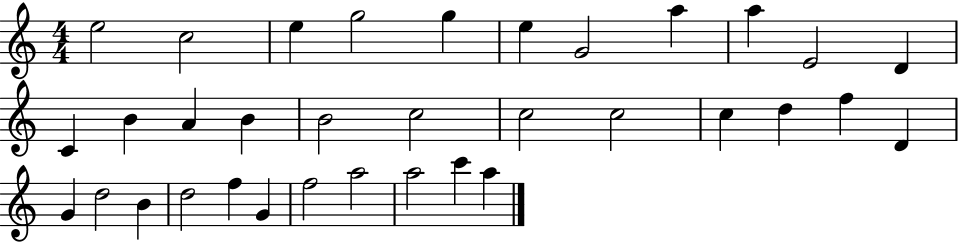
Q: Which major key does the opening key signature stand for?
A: C major